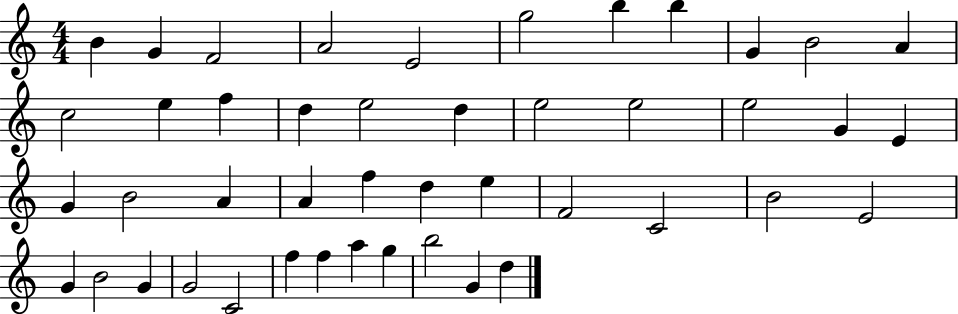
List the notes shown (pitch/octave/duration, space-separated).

B4/q G4/q F4/h A4/h E4/h G5/h B5/q B5/q G4/q B4/h A4/q C5/h E5/q F5/q D5/q E5/h D5/q E5/h E5/h E5/h G4/q E4/q G4/q B4/h A4/q A4/q F5/q D5/q E5/q F4/h C4/h B4/h E4/h G4/q B4/h G4/q G4/h C4/h F5/q F5/q A5/q G5/q B5/h G4/q D5/q